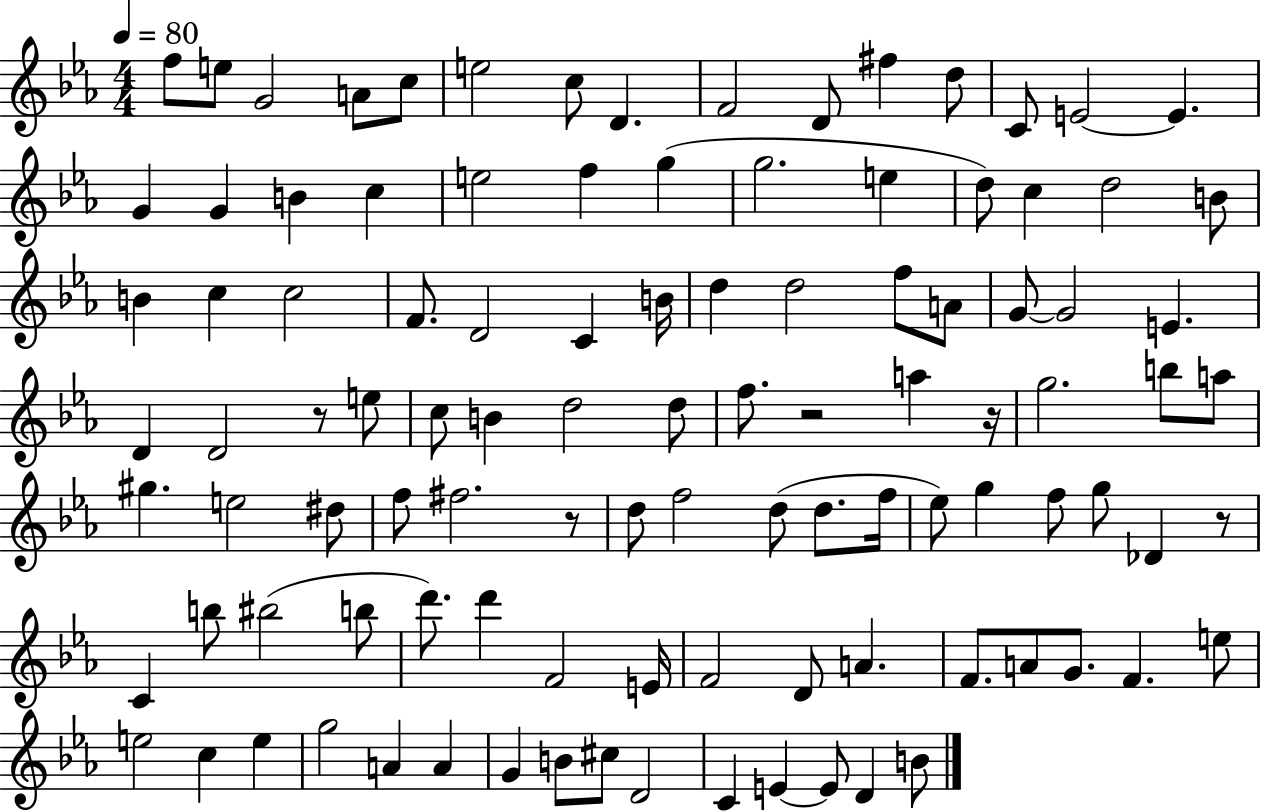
F5/e E5/e G4/h A4/e C5/e E5/h C5/e D4/q. F4/h D4/e F#5/q D5/e C4/e E4/h E4/q. G4/q G4/q B4/q C5/q E5/h F5/q G5/q G5/h. E5/q D5/e C5/q D5/h B4/e B4/q C5/q C5/h F4/e. D4/h C4/q B4/s D5/q D5/h F5/e A4/e G4/e G4/h E4/q. D4/q D4/h R/e E5/e C5/e B4/q D5/h D5/e F5/e. R/h A5/q R/s G5/h. B5/e A5/e G#5/q. E5/h D#5/e F5/e F#5/h. R/e D5/e F5/h D5/e D5/e. F5/s Eb5/e G5/q F5/e G5/e Db4/q R/e C4/q B5/e B#5/h B5/e D6/e. D6/q F4/h E4/s F4/h D4/e A4/q. F4/e. A4/e G4/e. F4/q. E5/e E5/h C5/q E5/q G5/h A4/q A4/q G4/q B4/e C#5/e D4/h C4/q E4/q E4/e D4/q B4/e